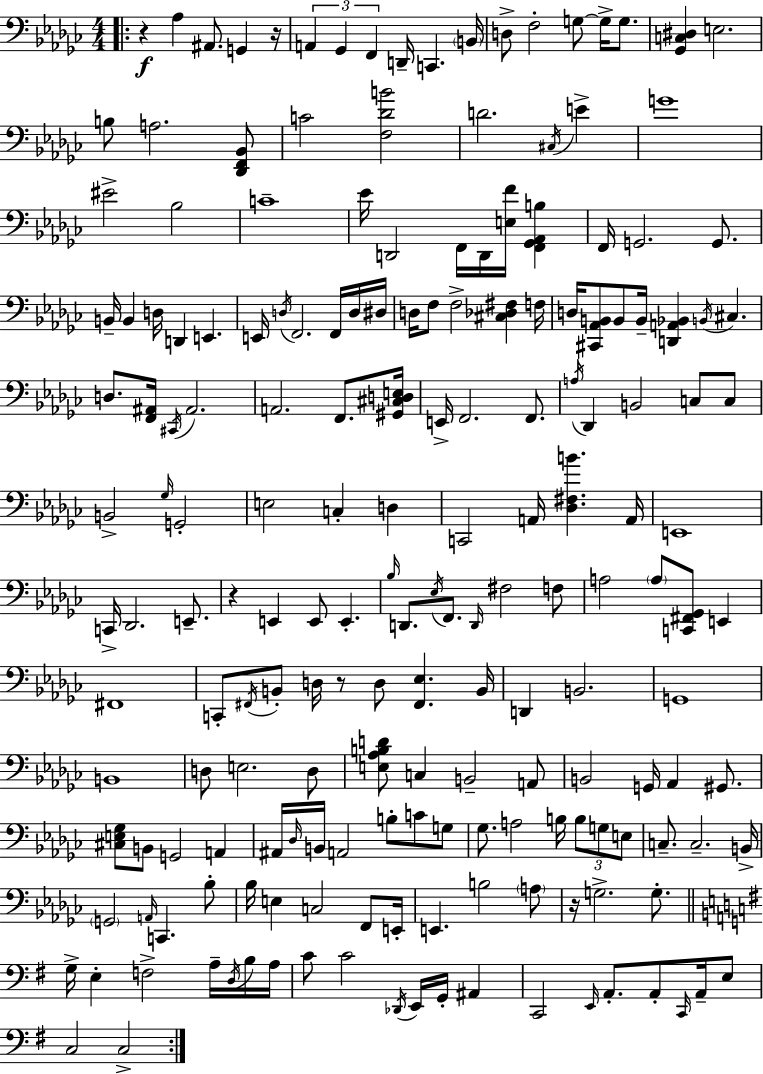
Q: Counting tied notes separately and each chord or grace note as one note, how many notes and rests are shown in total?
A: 187